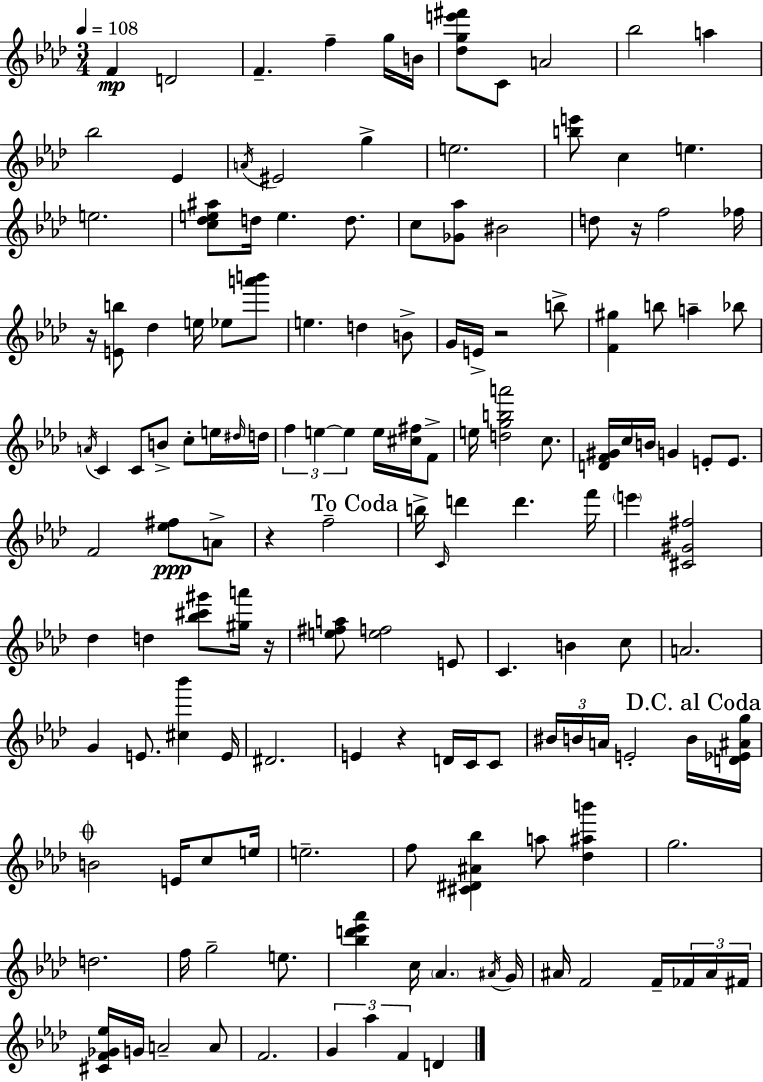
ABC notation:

X:1
T:
M:3/4
L:1/8
Q:1/4=108
K:Ab
!mp!F2 =D4 | !tenuto!F3 !tenuto!f2 g/2 =B/2 | [dg=e'^f'] C =A4 | b4 =a2 |
b4 E2 | {/=A/2} ^E4 !accent!g2 | =e6 | [=b=e'] c2 =e3 |
=e6 | [cd=e^a] =d/2 =e3 =d3/2 | c [_Ga] ^B4 | =d z/2 f4 _f/2 |
z/2 [=E=b] d2 =e/2 _e [=a'=b'] | =e3 =d2 !accent!=B | G/2 !accent!=E/2 z4 !accent!=b | [F^g]2 =b !tenuto!=a2 _b |
{/=A/2} C2 C !accent!=B .c =e/2 {^d/2} =d/2 | (3f2 =e2- =e2 =e/2 [^c^f]/2 !accent!=F | =e/2 [=dg=b=a']4 c3/2 | [=DF^G]/2 c/2 =B/2 =G2 .=E =E3/2 |
F4 !ppp![e^f] !accent!=A | z2 !tenuto!f4 "^To Coda"| !accent!=b/2 {C/2} =d'2 =d'3 f'/2 | =e'2 [^C^G^f]4 |
d2 =d2 [b^c'^g'] [^g=a']/2 z/2 | [=e^f=a] [=e=f]4 =E | C3 =B2 c | =A6 |
G2 =E3/2 [^cb']2 =E/2 | ^D6 | =E2 z2 =D/2 C/2 C | (3^B/2 =B/2 =A/2 .=E4 =B/2 [=D_E^Ag]/2 "^D.C. al Coda"|
!coda!=B4 =E/2 c =e/2 | !tenuto!=e6 | f [^C^D^Ab]2 =a [_d^a=b']2 | g6 |
=d6 | f/2 !tenuto!g4 =e3/2 | [b=d'e'a']2 c/2 A3 {/^A/2} G/2 | ^A/2 F4 !tenuto!F/2 (3_F/2 ^A/2 ^F/2 |
[^CF_Ge]/2 =G/2 !tenuto!=A4 =A | F6 | (3G2 a2 F2 =D2 |]